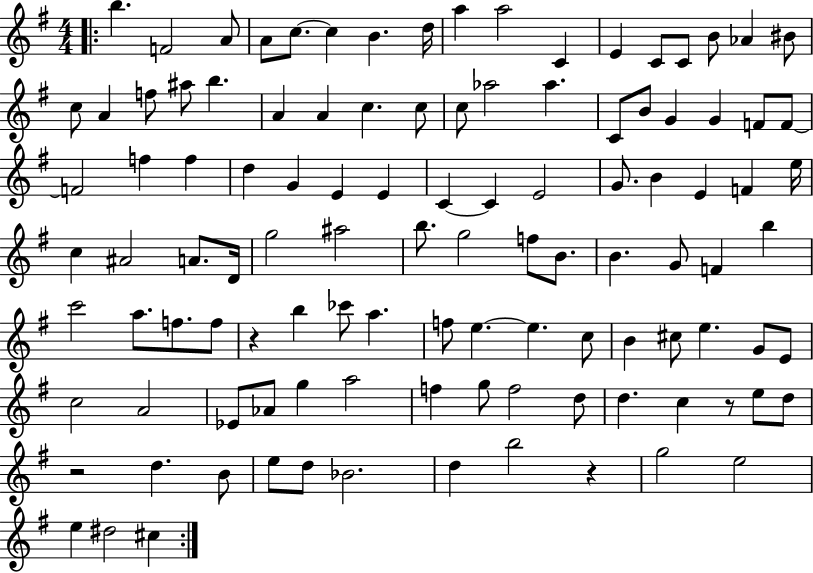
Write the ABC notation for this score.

X:1
T:
M:4/4
L:1/8
K:G
|: b3 =F4 A | A c3/2- c2 B3 d/2 | a2 a4 C2 | E2 C C B _A2 ^B |
c A2 =f ^a b3 | A2 A2 c3 c | c _a4 _a3 | C B G2 G2 =F =F- |
=F4 =f2 =f2 | d2 G2 E2 E2 | C2- C2 E4 | G3/2 B2 E2 =F2 e/2 |
c2 ^A4 =A3/2 D/2 | g4 ^a4 | b3/2 g4 =f B3/2 | B3 G =F2 b2 |
c'4 a3/2 =f3/2 =f | z2 b2 _c' a3 | =f e3- e3 c | B2 ^c e3 G E |
c4 A4 | _E _A g2 =a4 | =f2 g =f4 d | d3 c2 z e d |
z4 d3 B | e d _B6 | d2 b4 z2 | g4 e4 |
e2 ^d4 ^c2 :|